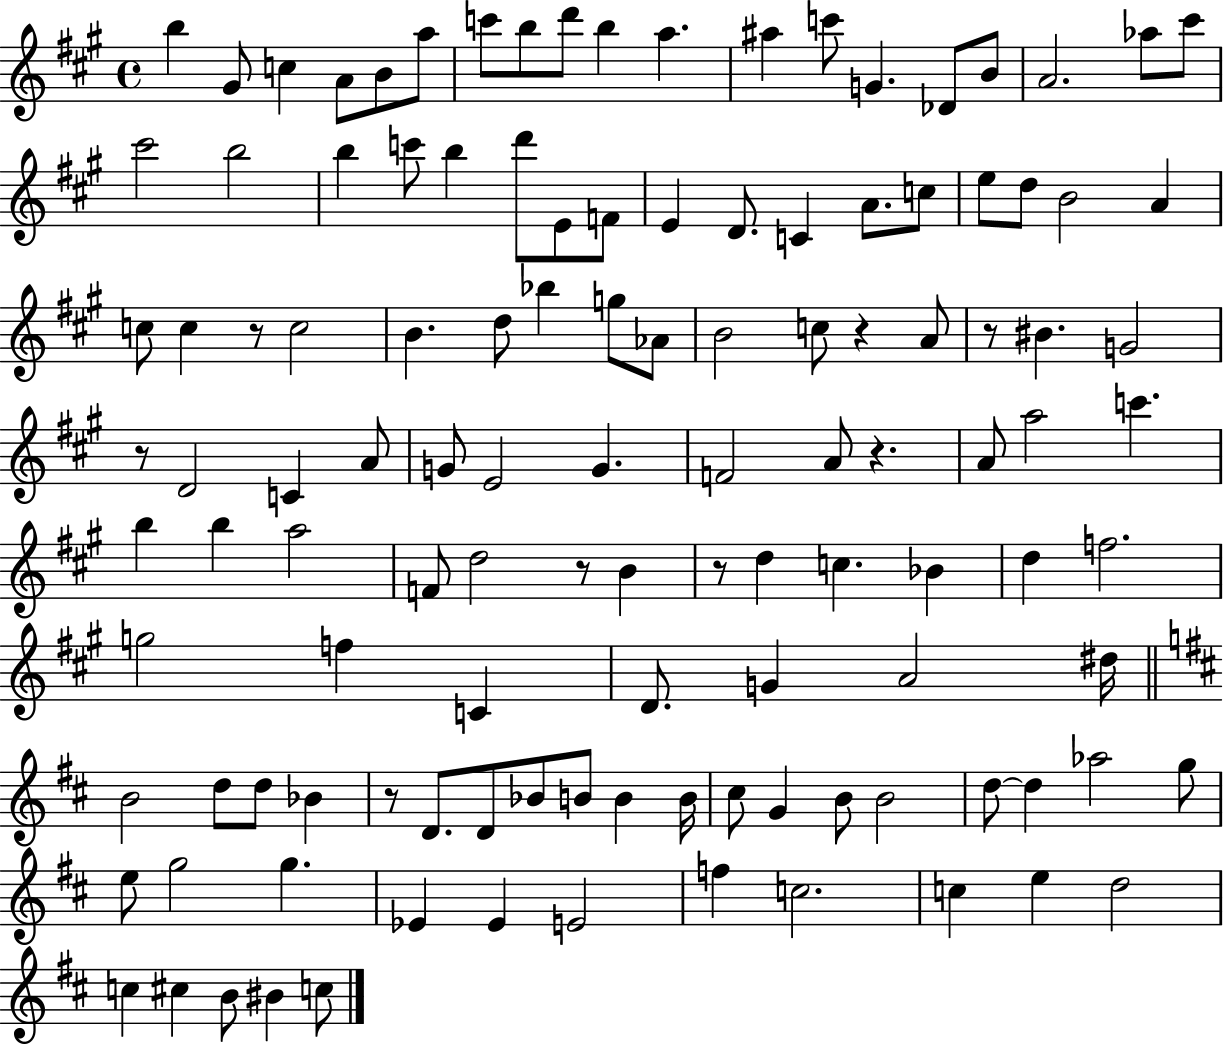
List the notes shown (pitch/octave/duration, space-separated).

B5/q G#4/e C5/q A4/e B4/e A5/e C6/e B5/e D6/e B5/q A5/q. A#5/q C6/e G4/q. Db4/e B4/e A4/h. Ab5/e C#6/e C#6/h B5/h B5/q C6/e B5/q D6/e E4/e F4/e E4/q D4/e. C4/q A4/e. C5/e E5/e D5/e B4/h A4/q C5/e C5/q R/e C5/h B4/q. D5/e Bb5/q G5/e Ab4/e B4/h C5/e R/q A4/e R/e B#4/q. G4/h R/e D4/h C4/q A4/e G4/e E4/h G4/q. F4/h A4/e R/q. A4/e A5/h C6/q. B5/q B5/q A5/h F4/e D5/h R/e B4/q R/e D5/q C5/q. Bb4/q D5/q F5/h. G5/h F5/q C4/q D4/e. G4/q A4/h D#5/s B4/h D5/e D5/e Bb4/q R/e D4/e. D4/e Bb4/e B4/e B4/q B4/s C#5/e G4/q B4/e B4/h D5/e D5/q Ab5/h G5/e E5/e G5/h G5/q. Eb4/q Eb4/q E4/h F5/q C5/h. C5/q E5/q D5/h C5/q C#5/q B4/e B#4/q C5/e